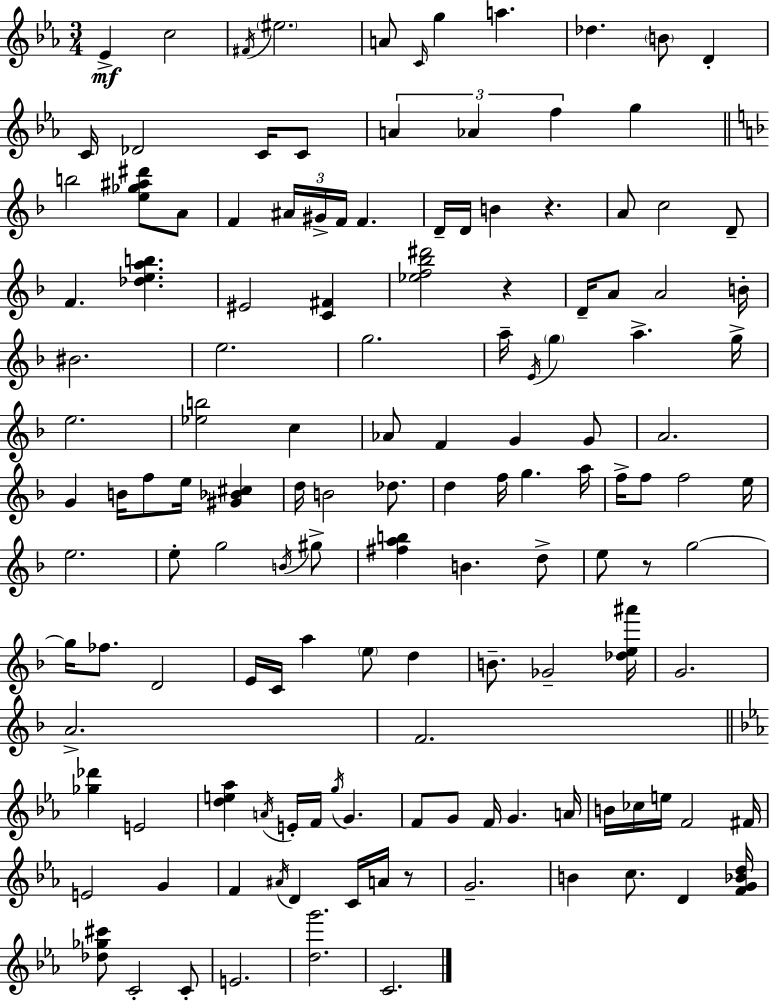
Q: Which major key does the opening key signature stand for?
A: Eb major